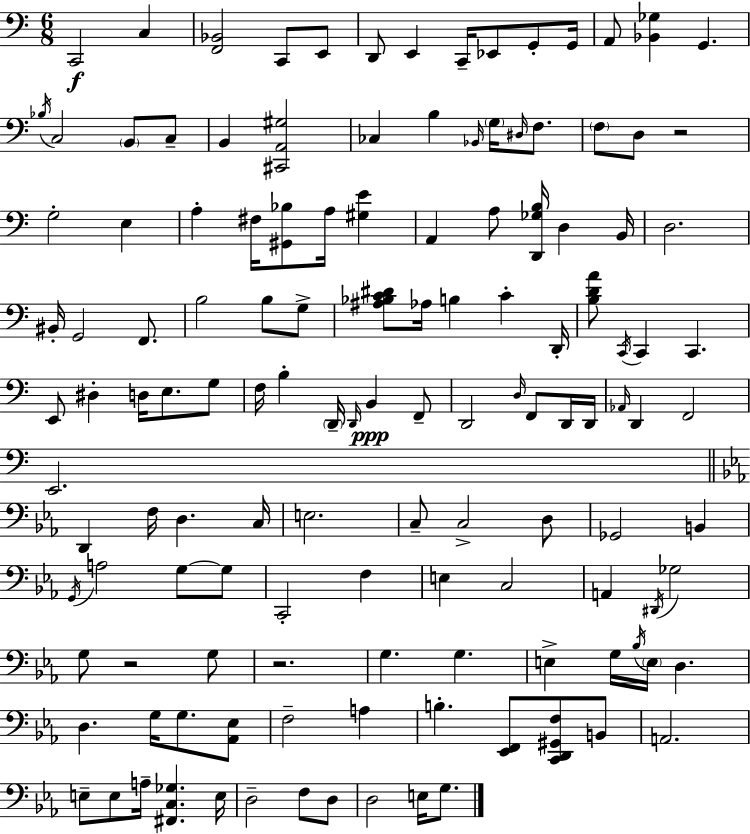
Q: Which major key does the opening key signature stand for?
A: C major